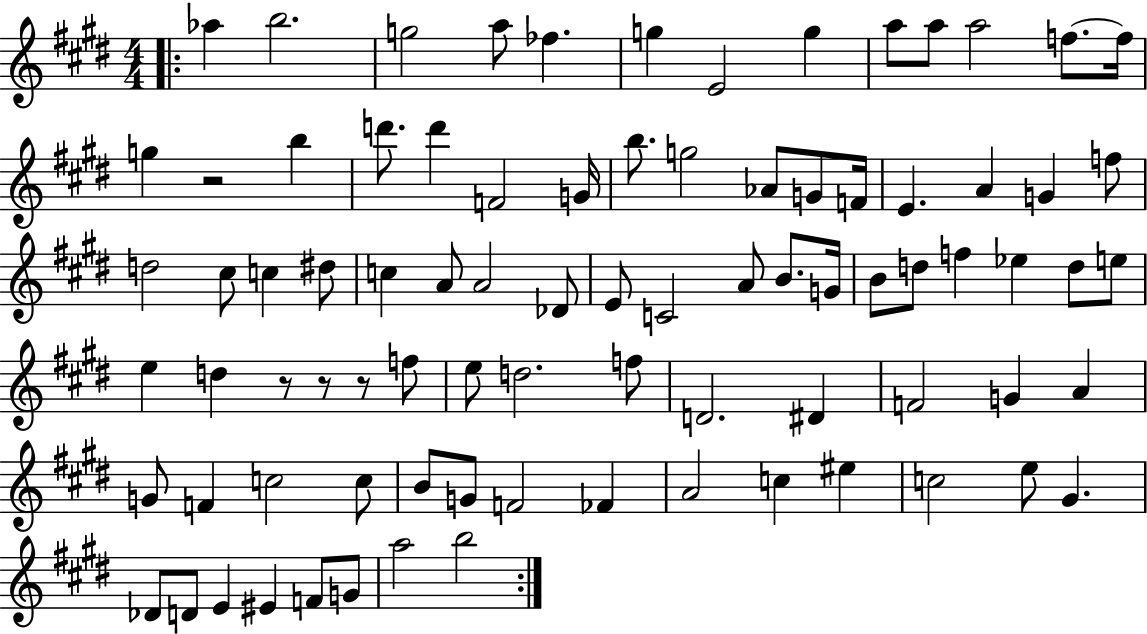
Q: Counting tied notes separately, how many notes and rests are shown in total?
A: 84